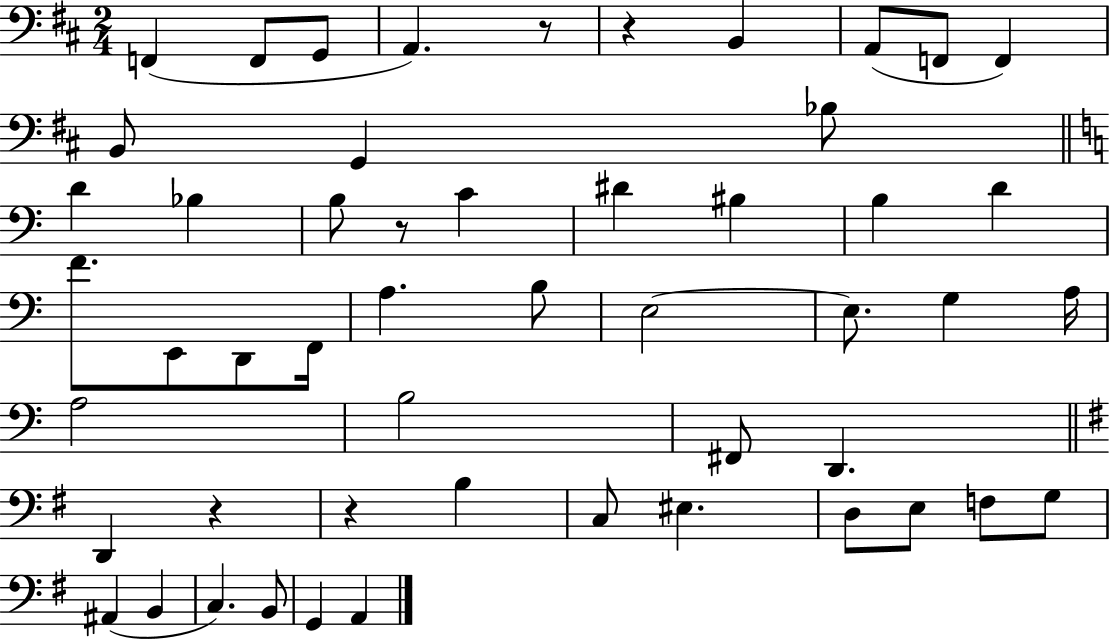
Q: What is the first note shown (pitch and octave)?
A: F2